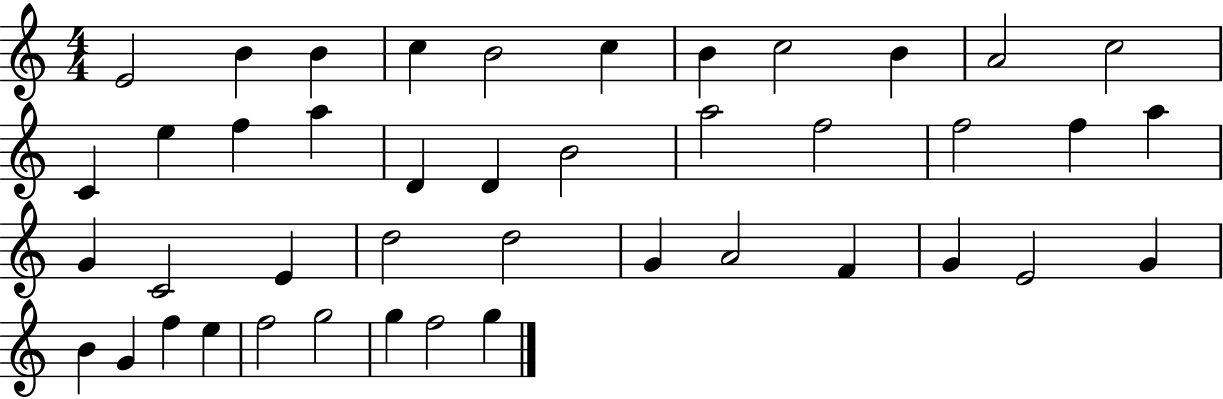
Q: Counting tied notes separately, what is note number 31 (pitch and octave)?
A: F4